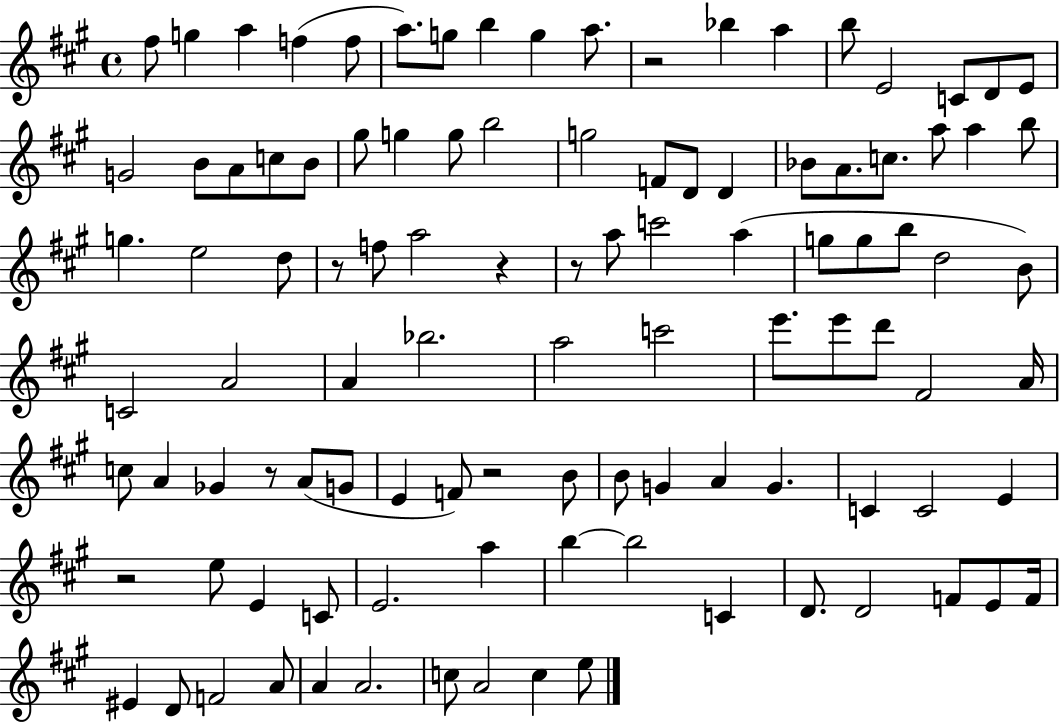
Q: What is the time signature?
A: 4/4